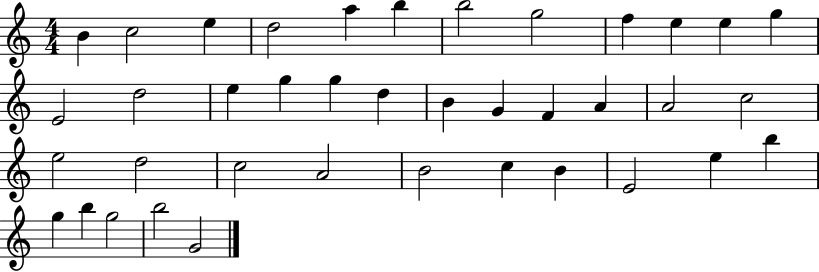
B4/q C5/h E5/q D5/h A5/q B5/q B5/h G5/h F5/q E5/q E5/q G5/q E4/h D5/h E5/q G5/q G5/q D5/q B4/q G4/q F4/q A4/q A4/h C5/h E5/h D5/h C5/h A4/h B4/h C5/q B4/q E4/h E5/q B5/q G5/q B5/q G5/h B5/h G4/h